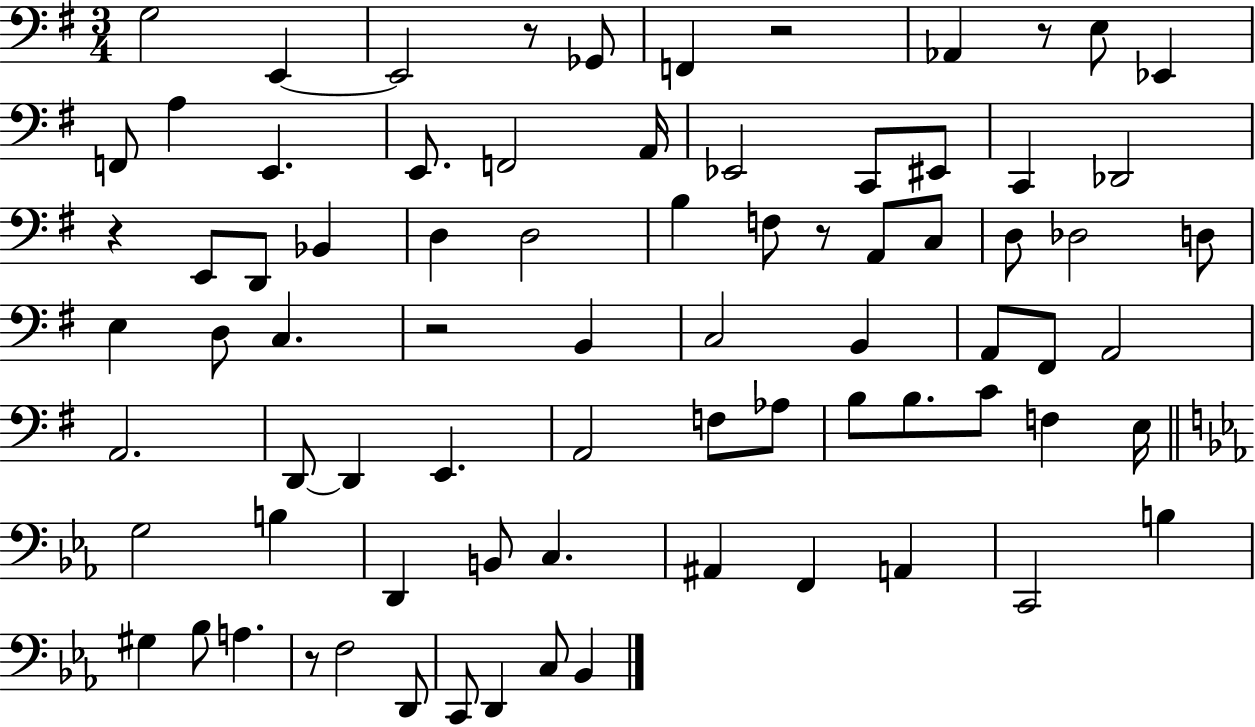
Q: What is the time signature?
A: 3/4